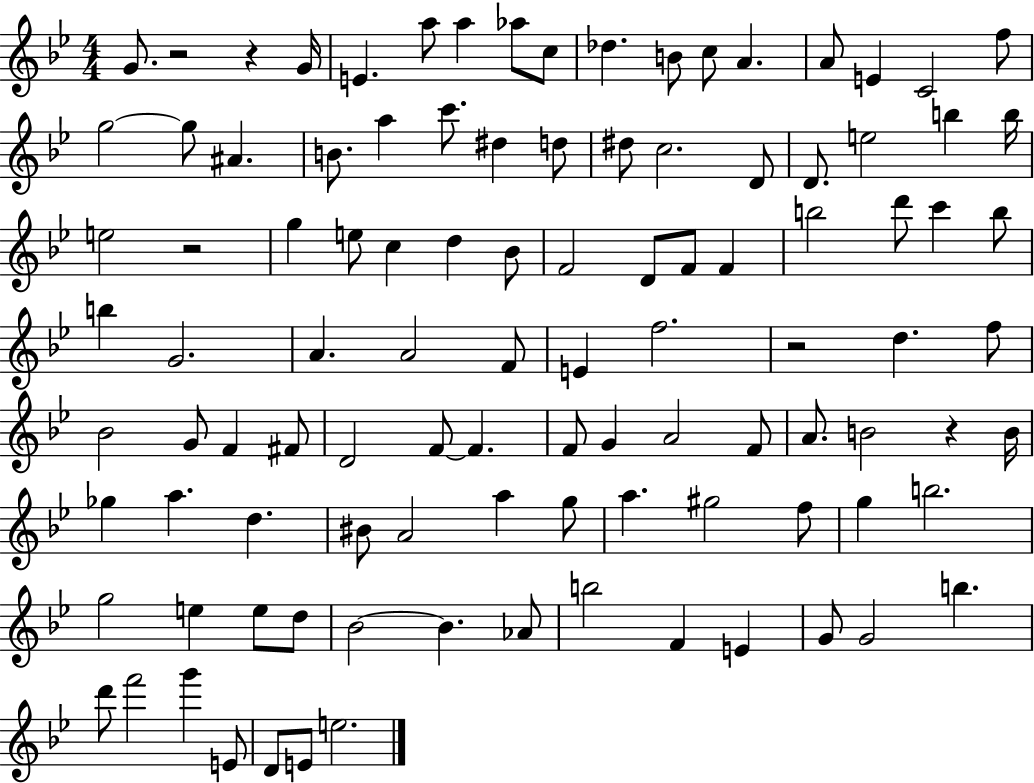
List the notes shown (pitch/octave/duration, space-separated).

G4/e. R/h R/q G4/s E4/q. A5/e A5/q Ab5/e C5/e Db5/q. B4/e C5/e A4/q. A4/e E4/q C4/h F5/e G5/h G5/e A#4/q. B4/e. A5/q C6/e. D#5/q D5/e D#5/e C5/h. D4/e D4/e. E5/h B5/q B5/s E5/h R/h G5/q E5/e C5/q D5/q Bb4/e F4/h D4/e F4/e F4/q B5/h D6/e C6/q B5/e B5/q G4/h. A4/q. A4/h F4/e E4/q F5/h. R/h D5/q. F5/e Bb4/h G4/e F4/q F#4/e D4/h F4/e F4/q. F4/e G4/q A4/h F4/e A4/e. B4/h R/q B4/s Gb5/q A5/q. D5/q. B#4/e A4/h A5/q G5/e A5/q. G#5/h F5/e G5/q B5/h. G5/h E5/q E5/e D5/e Bb4/h Bb4/q. Ab4/e B5/h F4/q E4/q G4/e G4/h B5/q. D6/e F6/h G6/q E4/e D4/e E4/e E5/h.